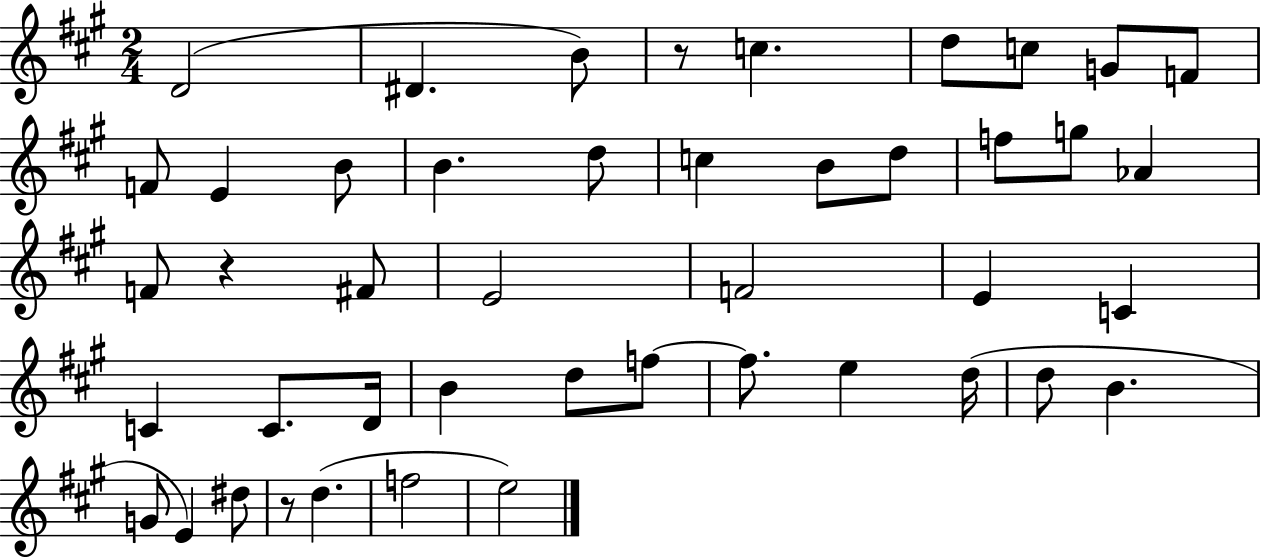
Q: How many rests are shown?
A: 3